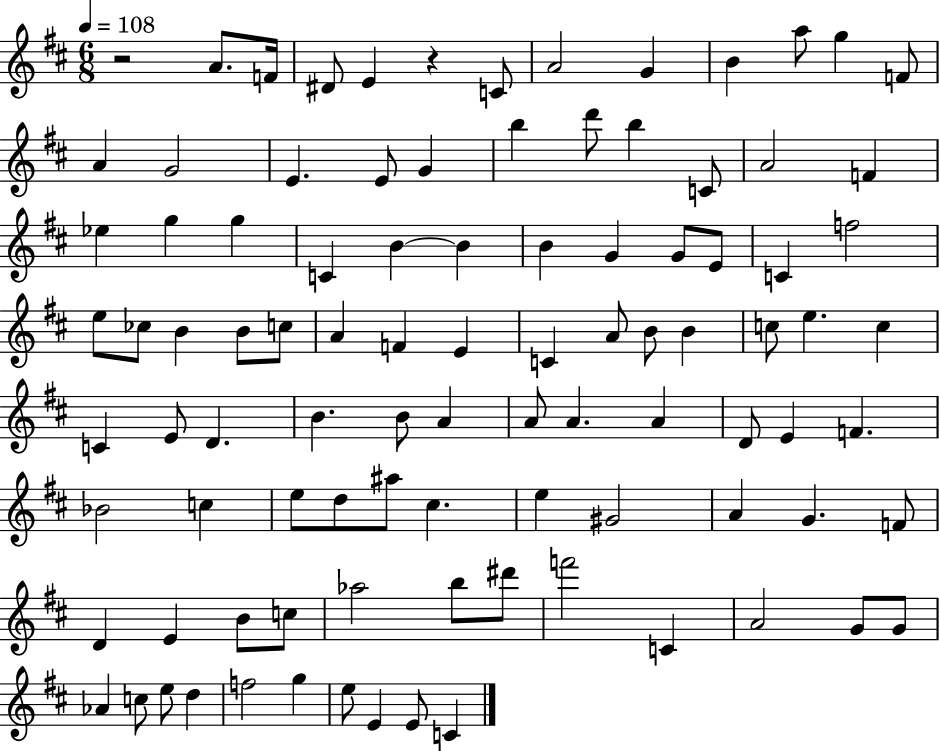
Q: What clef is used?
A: treble